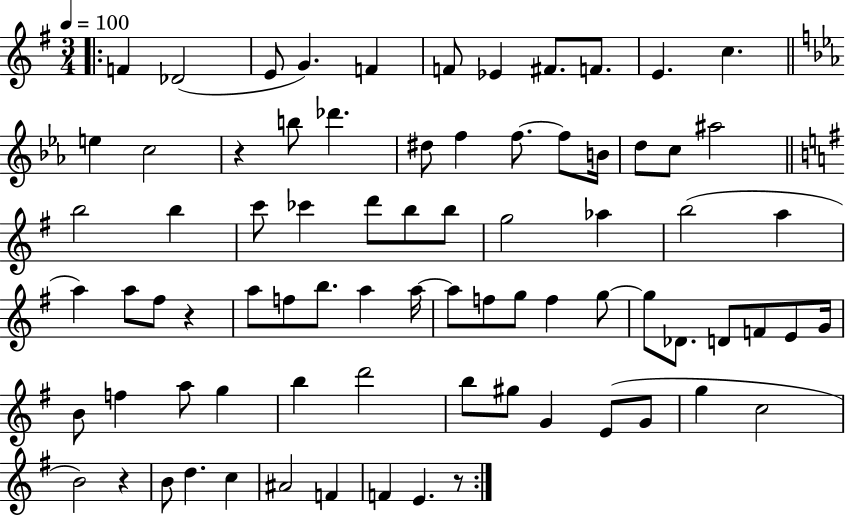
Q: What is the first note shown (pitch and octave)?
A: F4